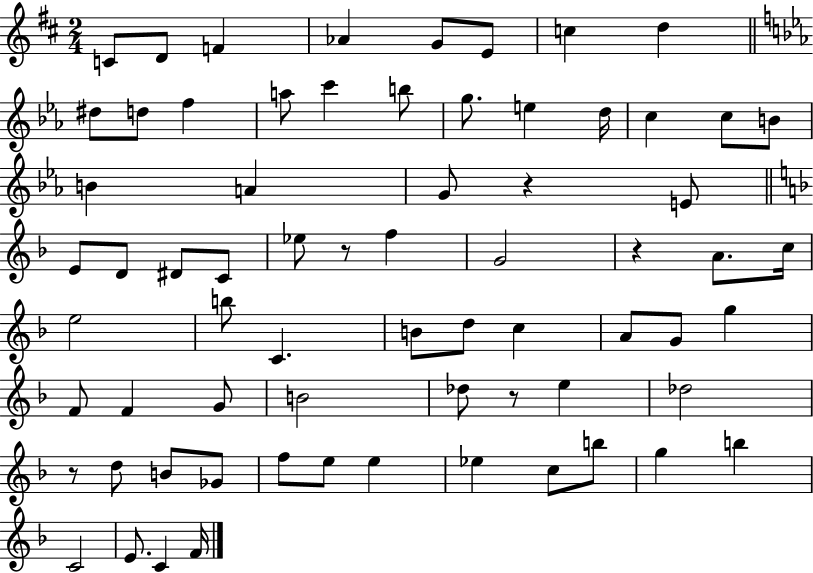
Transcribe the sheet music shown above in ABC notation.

X:1
T:
M:2/4
L:1/8
K:D
=C D =F2 | _A2 G E | =c2 d2 ||
K:Eb
^d =d f2 | =a c'2 =b | g3/2 =e2 d/2 | c2 c =B |
=B2 =A2 | G z2 =E ||
K:Dm
E D ^D C | _e z f2 | G4 | z2 A3/2 c/2 |
e4 | =b C3 | =B d c2 | A G g2 |
F F2 G | =B4 | _d z e2 | _d4 |
z d =B _G | f e e2 | _e2 c =b | g2 =b2 |
C4 | E3/2 C2 F/2 |]